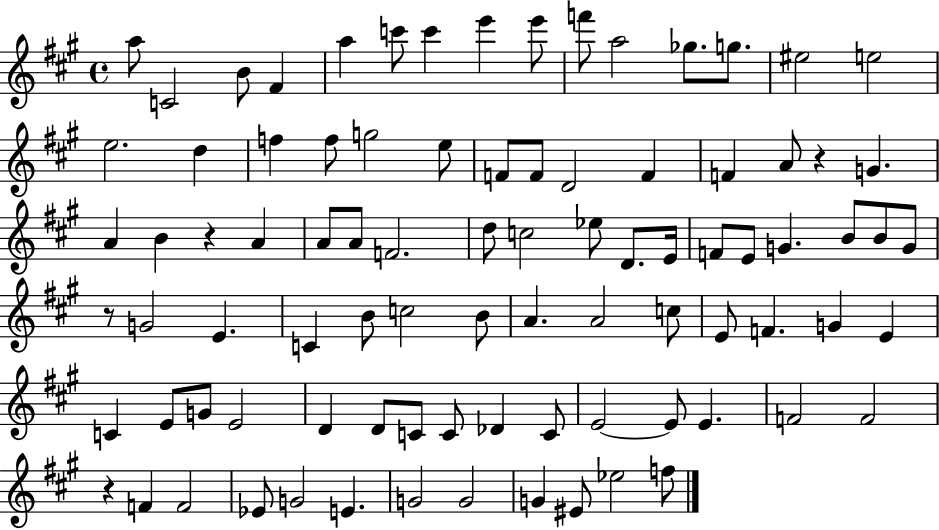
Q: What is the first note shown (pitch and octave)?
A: A5